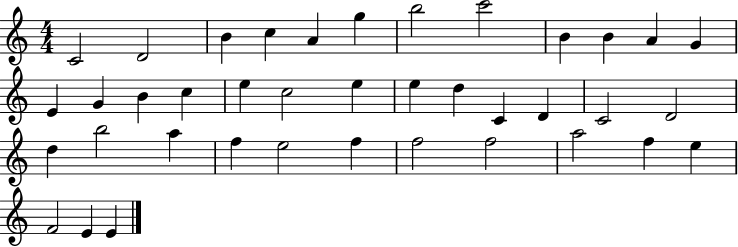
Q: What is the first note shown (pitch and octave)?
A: C4